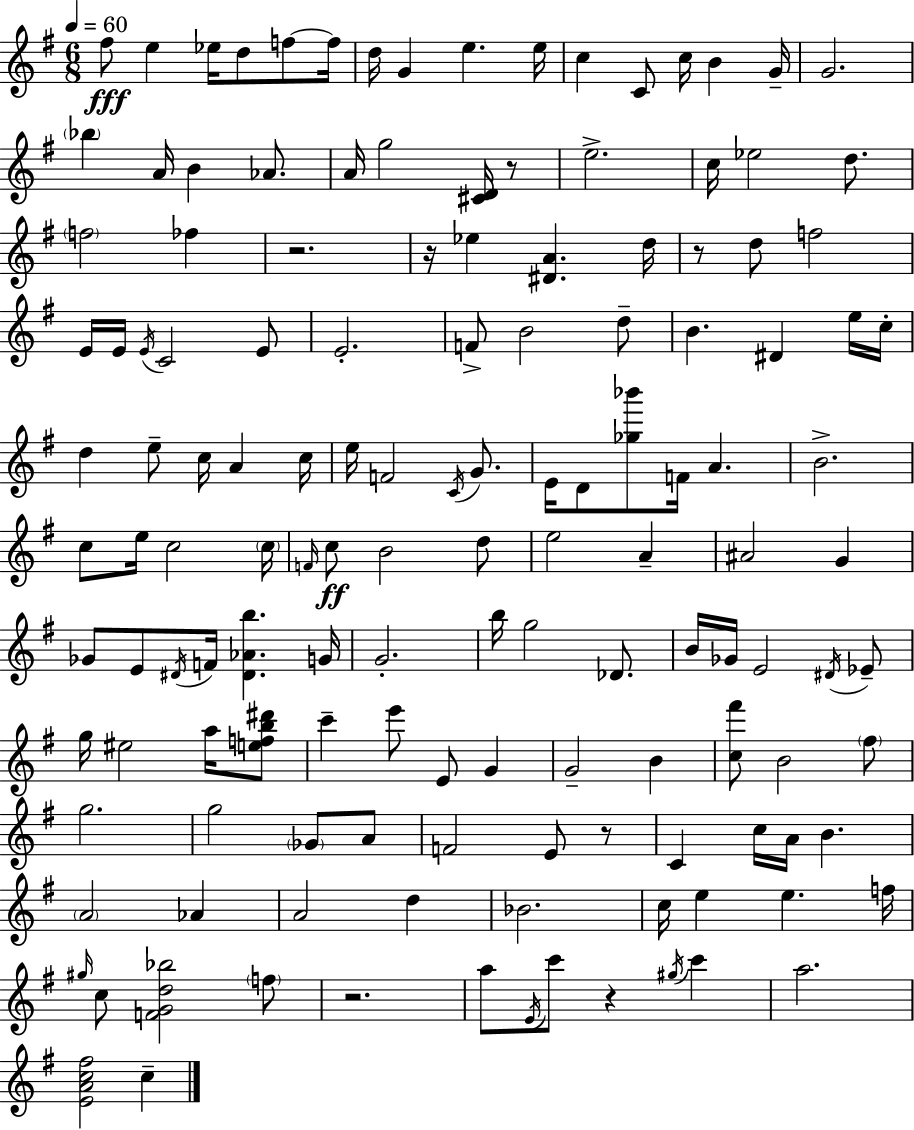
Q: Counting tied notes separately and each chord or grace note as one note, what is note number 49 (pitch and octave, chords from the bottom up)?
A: E5